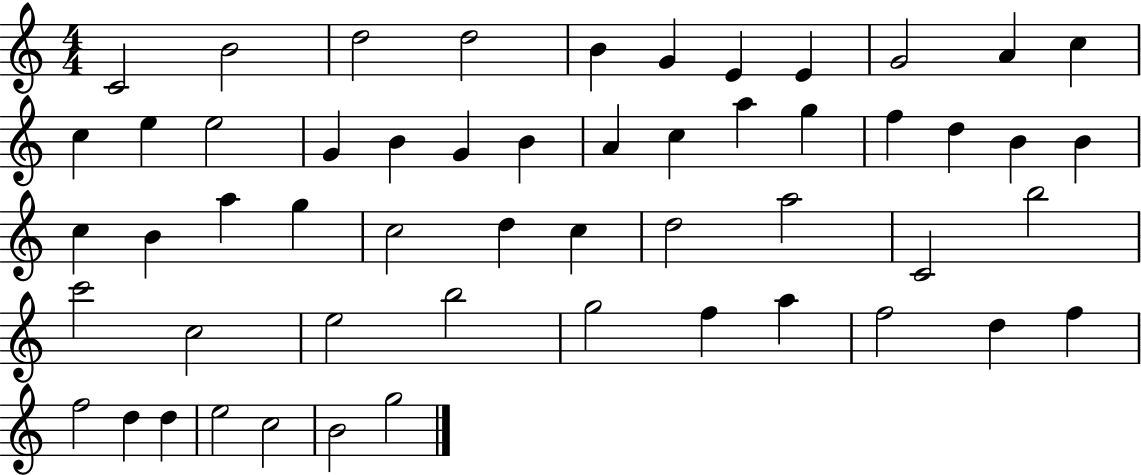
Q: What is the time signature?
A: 4/4